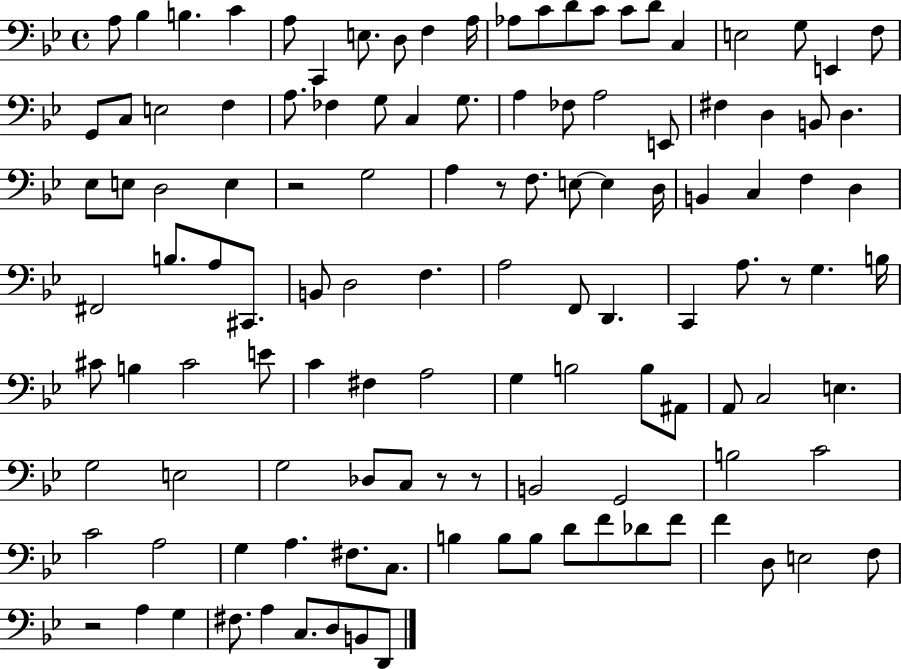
X:1
T:
M:C
L:1/8
K:Bb clef=bass
A, B,2 =B,3 C2 | A, C,,2 =E,3/2 D, F,2 A,/2 | _A, C D C C D C,2 | =E,4 G, =E,,2 F, |
G,, C, =E,4 F,2 | A,3/2 _F,2 G, C,2 G,3/2 | A,2 _F, A,4 =E,, | ^F,2 D,2 =B,, D,3 |
E, =E, D,4 =E,2 | z4 G,4 | A,2 z F,3/2 =E,- =E,2 D,/2 | =B,,2 C,2 F,2 D,2 |
^F,,4 =B,3/2 A, ^C,,3/2 | =B,, D,4 F,3 | A,4 F,, D,,3 | C,,2 A,3/2 z G,3 =B,/2 |
^C =B,2 ^C4 =E | C2 ^F,2 A,4 | G,2 =B,4 =B, ^A,, | A,, C,4 =E,3 |
G,4 =E,4 | G,4 _D, C, z z | =B,,4 G,,4 | =B,4 C4 |
C4 A,4 | G,2 A,3 ^F,3/2 C,3/2 | =B,2 =B, =B, D F _D F | F2 D, =E,4 F, |
z4 A,2 G,2 | ^F,3/2 A,2 C,3/2 D, =B,, D,, |]